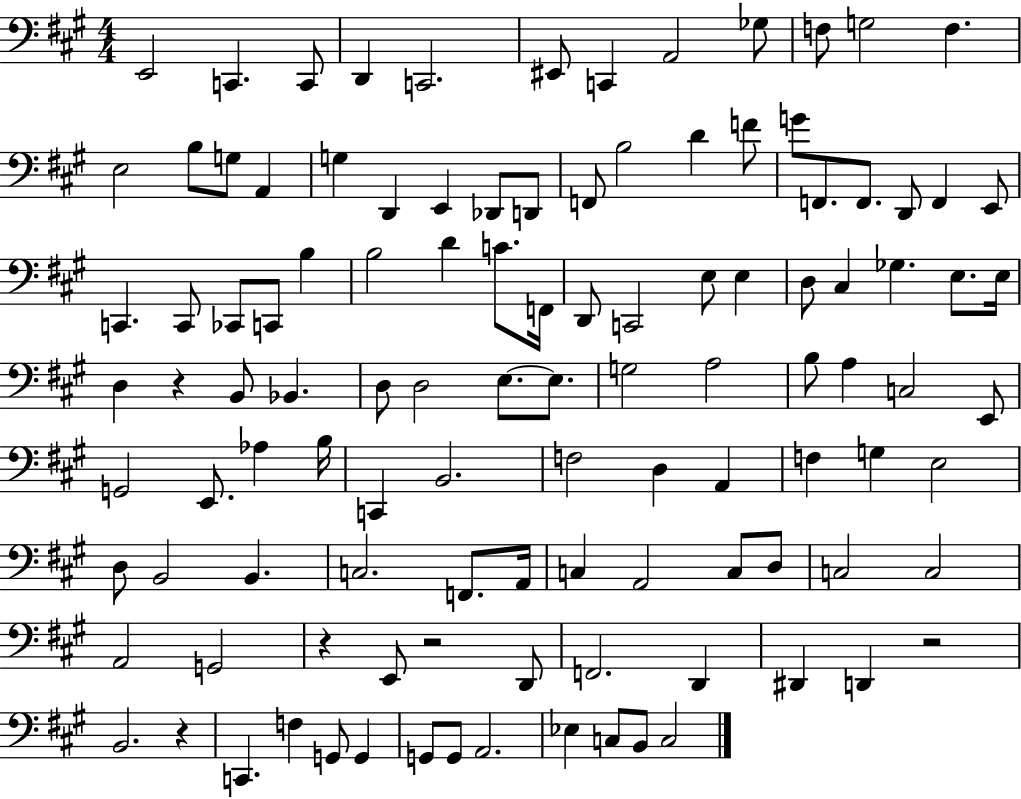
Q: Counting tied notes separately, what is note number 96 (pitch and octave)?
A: C2